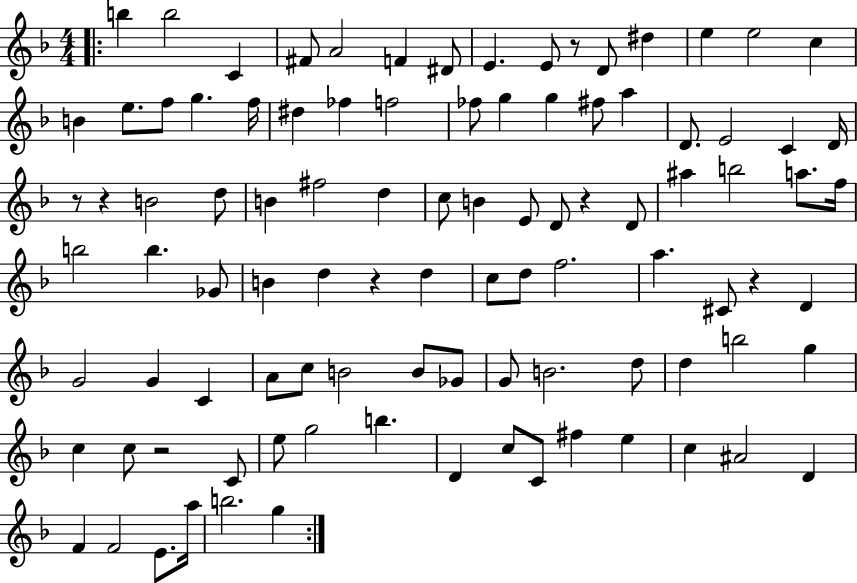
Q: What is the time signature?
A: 4/4